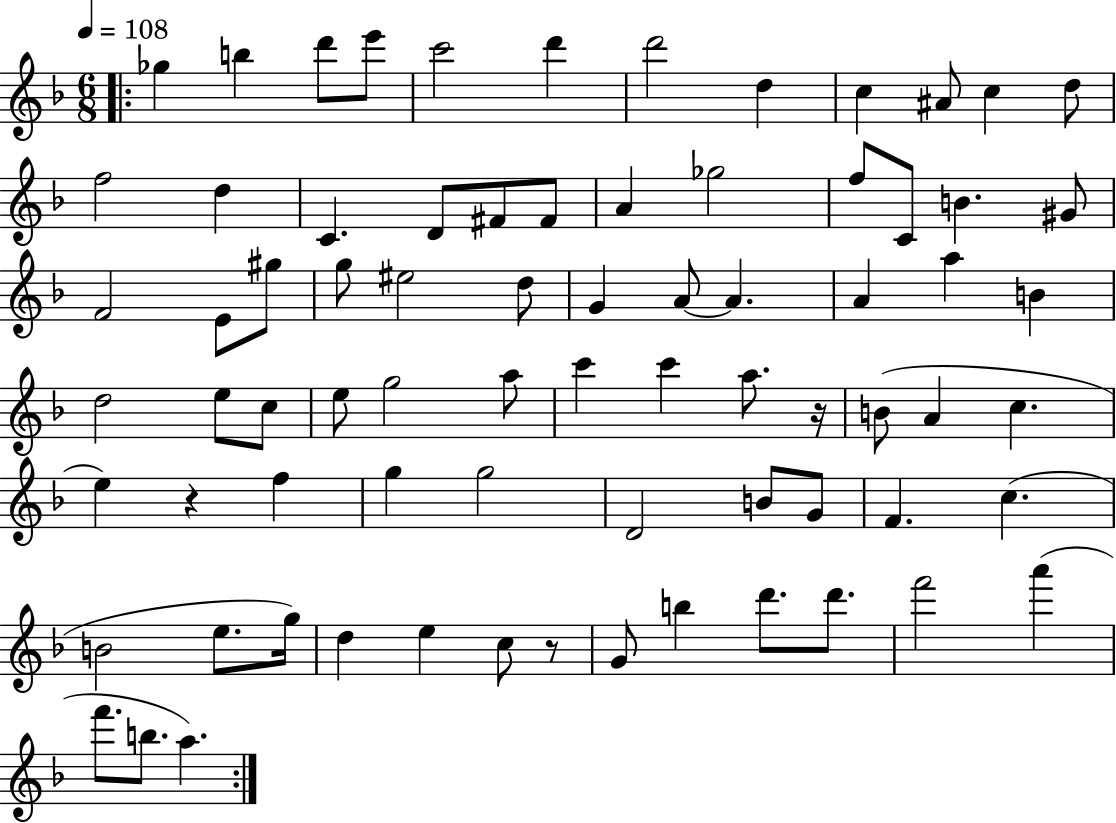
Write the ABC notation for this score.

X:1
T:
M:6/8
L:1/8
Q:1/4=108
K:F
|: _g2 =b2 d' e' | c'4 d'2 | d'4 d2 | c2 ^A c2 d |
f4 d2 | C3 D ^F ^F | A2 _g4 | f C =B3 ^G |
F4 E ^g | g ^e4 d | G2 A- A3 | A2 a2 =B2 |
d4 e c | e g4 a | c'2 c'2 a3/2 z/2 | (=B A2 c3 |
e2) z2 f2 | g2 g4 | D4 =B G | F3 (c3 |
=B4 e3/2 g/2) | d2 e2 c z | G =b2 d'3/2 d'3/2 | f'4 (a'2 |
f'3/2 =b3/2 a3) :|